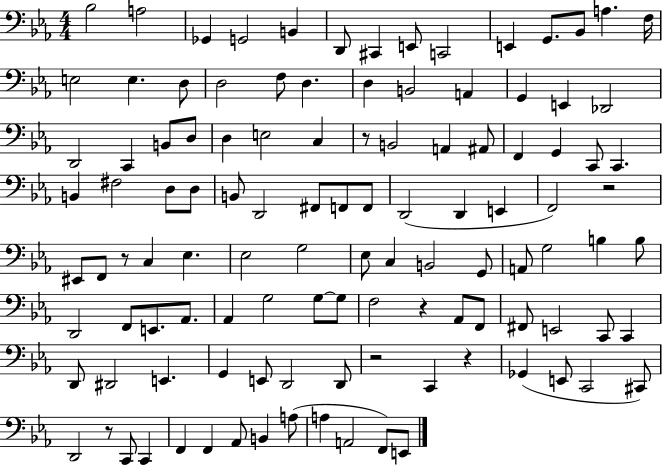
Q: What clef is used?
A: bass